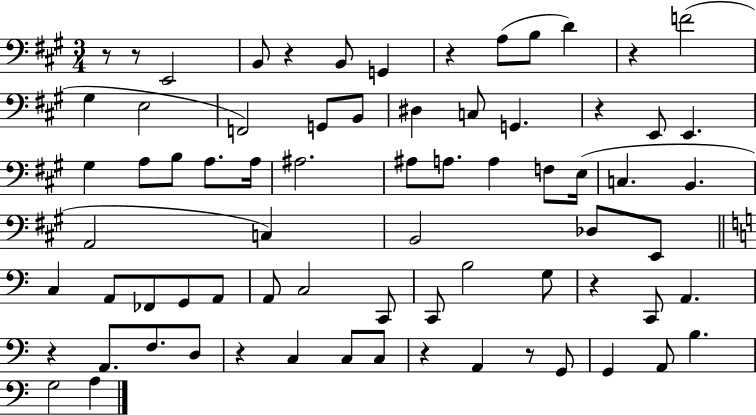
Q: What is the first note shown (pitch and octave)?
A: E2